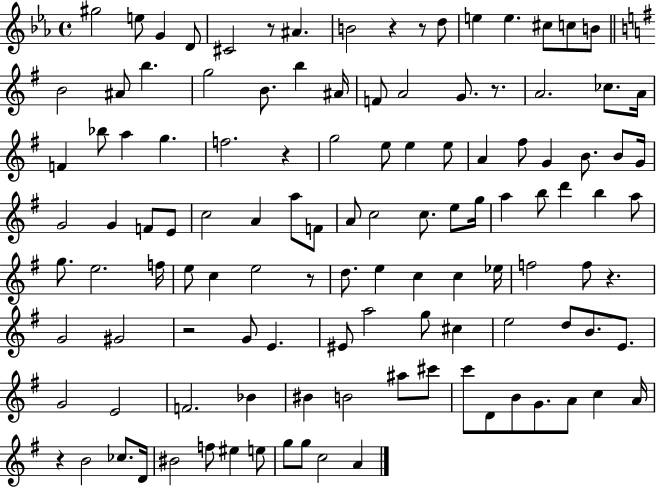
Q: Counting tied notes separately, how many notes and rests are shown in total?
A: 119